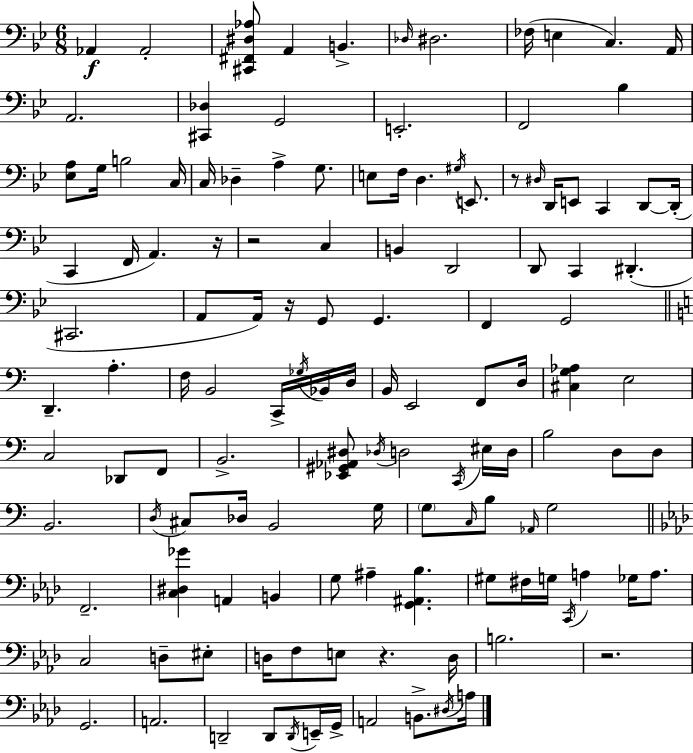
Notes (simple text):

Ab2/q Ab2/h [C#2,F#2,D#3,Ab3]/e A2/q B2/q. {Db3/s} D#3/h. Fb3/s E3/q C3/q. A2/s A2/h. [C#2,Db3]/q G2/h E2/h. F2/h Bb3/q [Eb3,A3]/e G3/s B3/h C3/s C3/s Db3/q A3/q G3/e. E3/e F3/s D3/q. {G#3/s} E2/e. R/e {D#3/s} D2/s E2/e C2/q D2/e D2/s C2/q F2/s A2/q. R/s R/h C3/q B2/q D2/h D2/e C2/q D#2/q. C#2/h. A2/e A2/s R/s G2/e G2/q. F2/q G2/h D2/q. A3/q. F3/s B2/h C2/s {Gb3/s} Bb2/s D3/s B2/s E2/h F2/e D3/s [C#3,G3,Ab3]/q E3/h C3/h Db2/e F2/e B2/h. [Eb2,G#2,Ab2,D#3]/e {Db3/s} D3/h {C2/s} E#3/s D3/s B3/h D3/e D3/e B2/h. {D3/s} C#3/e Db3/s B2/h G3/s G3/e {C3/s} B3/e {Ab2/s} G3/h F2/h. [C3,D#3,Gb4]/q A2/q B2/q G3/e A#3/q [G2,A#2,Bb3]/q. G#3/e F#3/s G3/s {C2/s} A3/q Gb3/s A3/e. C3/h D3/e E#3/e D3/s F3/e E3/e R/q. D3/s B3/h. R/h. G2/h. A2/h. D2/h D2/e {D2/s} E2/s G2/s A2/h B2/e. {D#3/s} A3/s